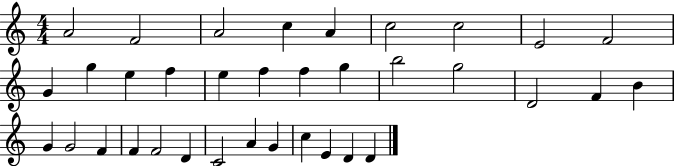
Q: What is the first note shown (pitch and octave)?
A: A4